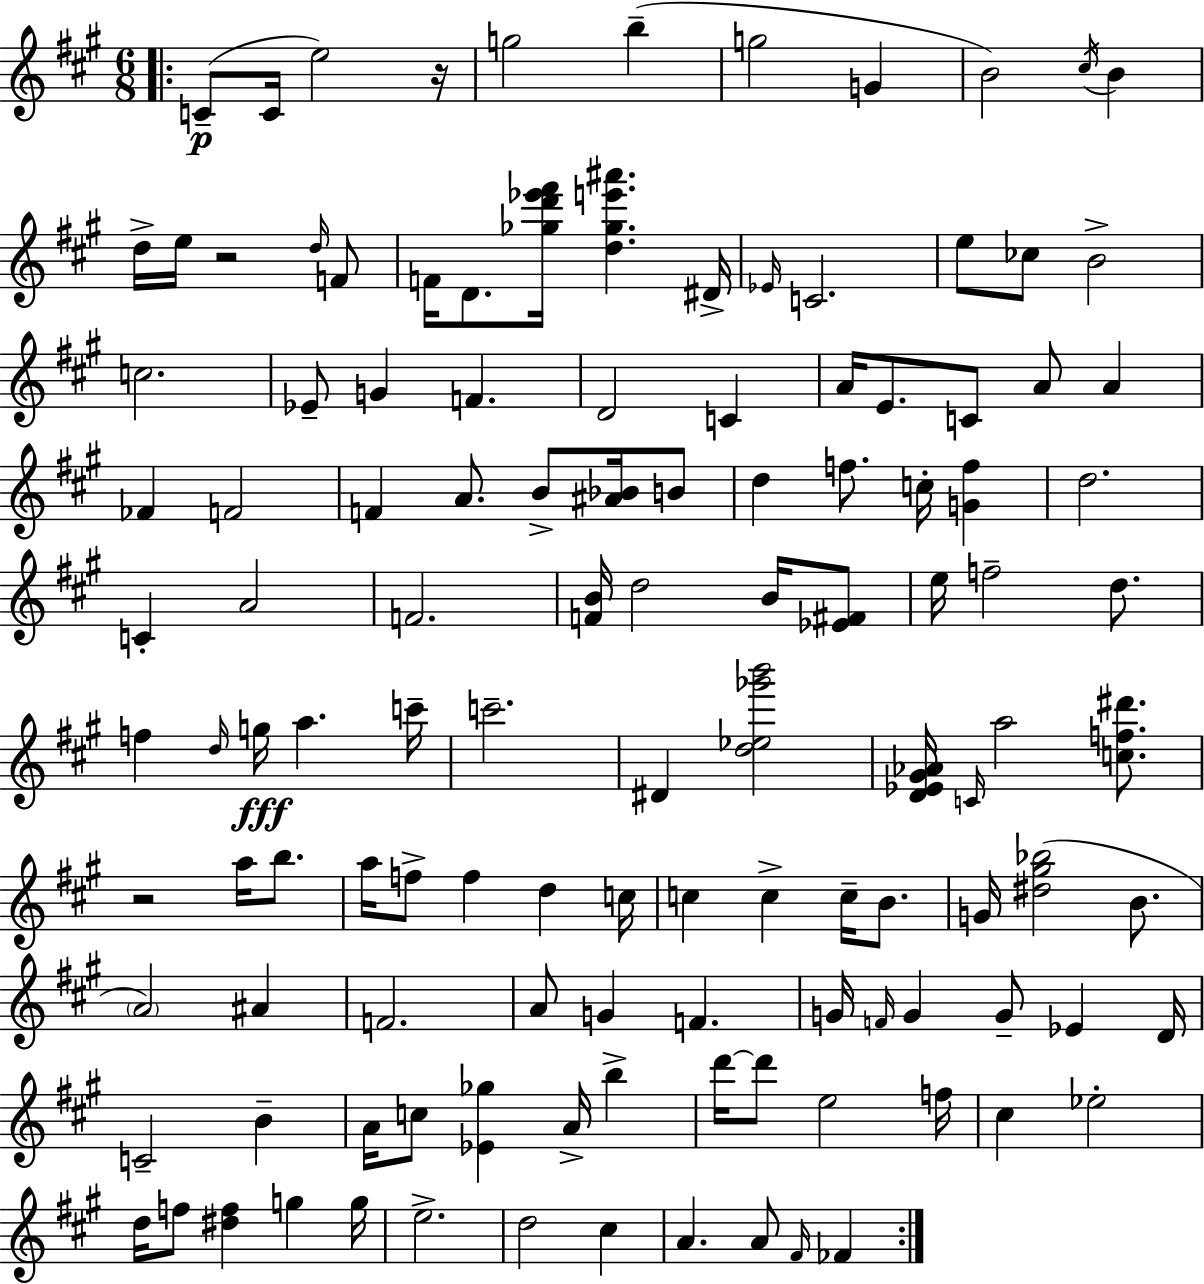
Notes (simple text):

C4/e C4/s E5/h R/s G5/h B5/q G5/h G4/q B4/h {C#5/s} B4/q D5/s E5/s R/h {D5/s} F4/e F4/s D4/e. [Gb5,D6,Eb6,F#6]/s [D5,Gb5,E6,A#6]/q. D#4/s {Eb4/s} C4/h. E5/e Cb5/e B4/h C5/h. Eb4/e G4/q F4/q. D4/h C4/q A4/s E4/e. C4/e A4/e A4/q Fb4/q F4/h F4/q A4/e. B4/e [A#4,Bb4]/s B4/e D5/q F5/e. C5/s [G4,F5]/q D5/h. C4/q A4/h F4/h. [F4,B4]/s D5/h B4/s [Eb4,F#4]/e E5/s F5/h D5/e. F5/q {D5/s} G5/s A5/q. C6/s C6/h. D#4/q [D5,Eb5,Gb6,B6]/h [D4,Eb4,G#4,Ab4]/s {C4/s} A5/h [C5,F5,D#6]/e. R/h A5/s B5/e. A5/s F5/e F5/q D5/q C5/s C5/q C5/q C5/s B4/e. G4/s [D#5,G#5,Bb5]/h B4/e. A4/h A#4/q F4/h. A4/e G4/q F4/q. G4/s {F4/s} G4/q G4/e Eb4/q D4/s C4/h B4/q A4/s C5/e [Eb4,Gb5]/q A4/s B5/q D6/s D6/e E5/h F5/s C#5/q Eb5/h D5/s F5/e [D#5,F5]/q G5/q G5/s E5/h. D5/h C#5/q A4/q. A4/e {F#4/s} Fb4/q